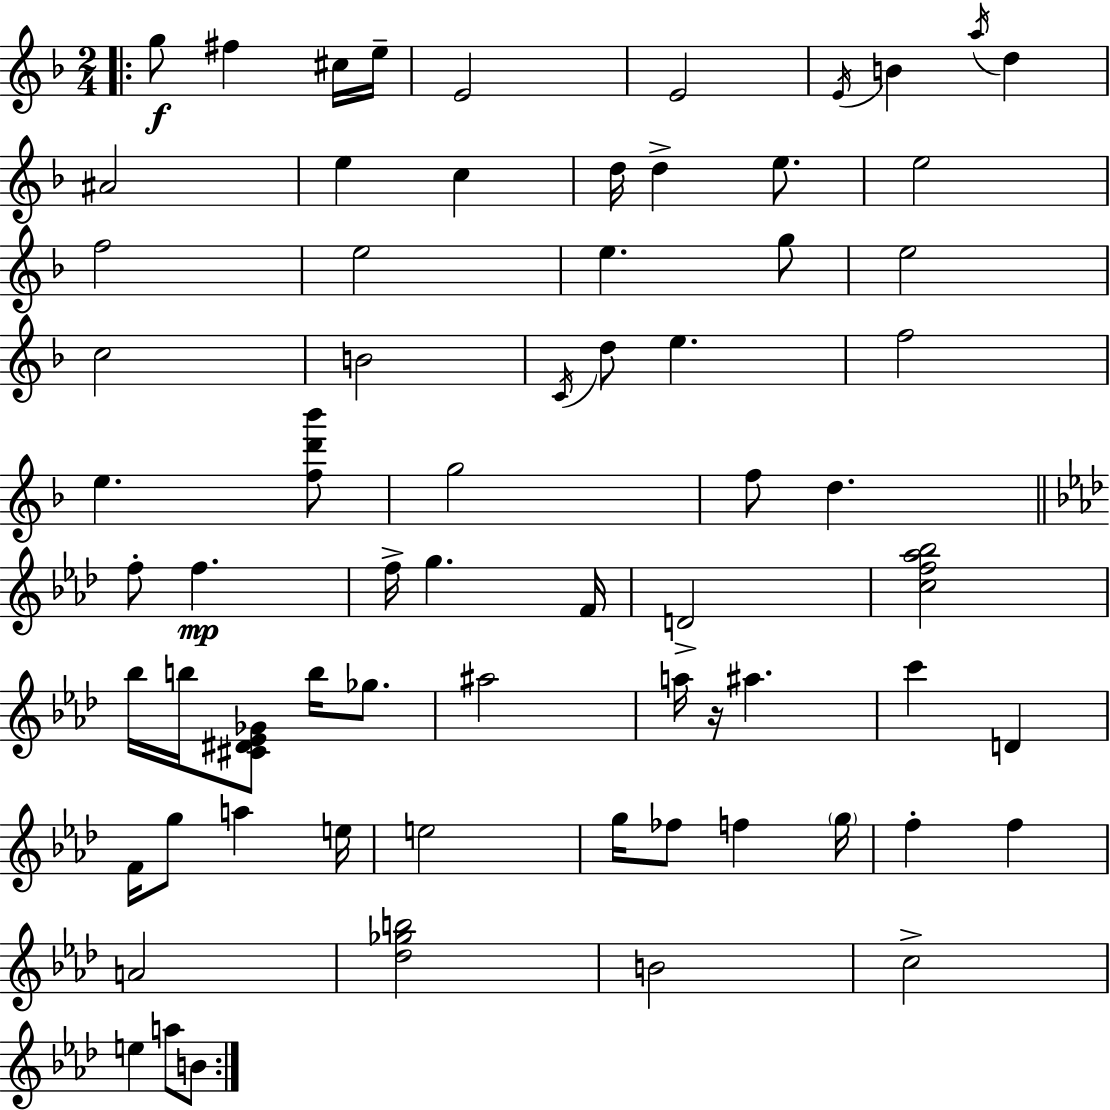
X:1
T:
M:2/4
L:1/8
K:Dm
|: !f!g ^f2 ^c/2 !tenuto!e/2 | E4 | E4 | {/E/2} =B2 {/a/2} d2 |
^A4 | e2 c2 | d/2 !accent!d2 e3/2 | e4 |
f4 | e4 | e3 g | e4 |
c4 | =B4 | {/C/2} d e3 | f4 |
e3 [fd'b'] | g4 | f d3 ||
K:Ab
.f !mp!f3 | !accent!f/2 g3 F/2 | !accent!=D4 | [cfab]4 |
b/2 =b/2 [^C^DE_G] =b/2 _g3/2 | ^a4 | =a/2 z/2 ^a3 | c'2 =D2 |
F/2 g =a2 =e/2 | =e4 | g/2 _f =f2 g/2 | .f2 f2 |
=A4 | [d_g=b]4 | =B4 | !accent!c4 |
=e2 =a =B :|